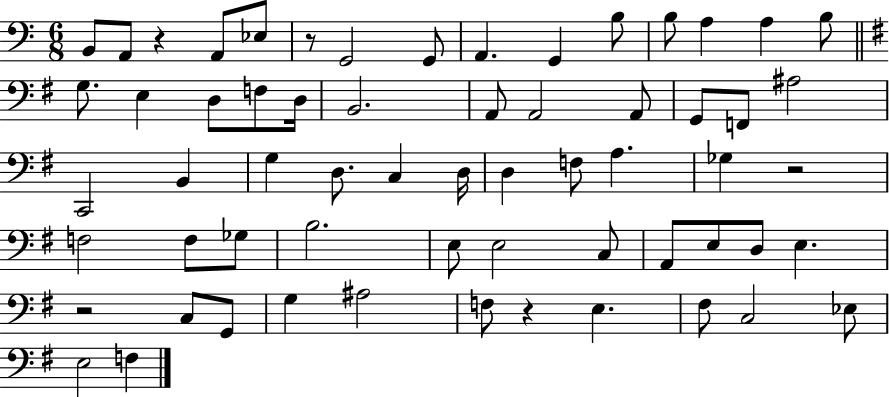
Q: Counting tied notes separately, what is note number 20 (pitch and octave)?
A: A2